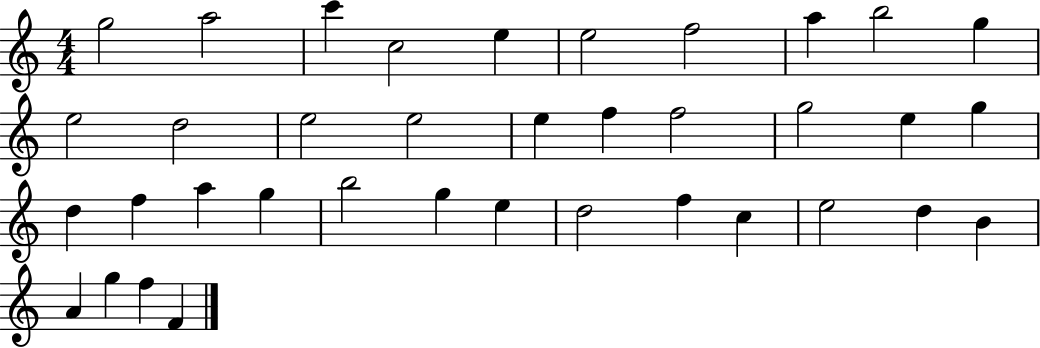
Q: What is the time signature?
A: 4/4